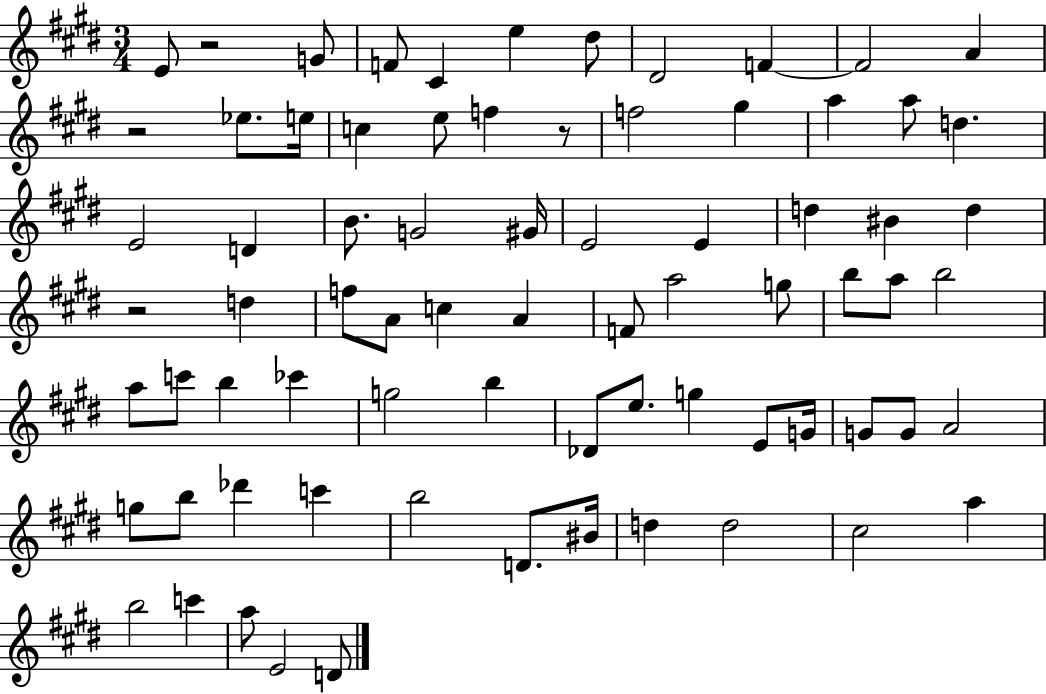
X:1
T:
M:3/4
L:1/8
K:E
E z4 =G | =F C2 e2 d | D4 =F2- | =F4 A2 |
z4 _e3/2 =e/2 | =c2 e =f2 z | =f4 g2 | a2 a =d3 |
E4 =D2 | B3/2 =G4 ^G/2 | E4 E2 | =d2 ^B2 =d2 |
z4 =d2 | =f A =c2 A2 | =F a4 =g | b a b4 |
a =c' b2 _c'2 | =g4 b2 | _D e3/2 =g2 E =G/2 | =G =G A4 |
=g b _d'2 =c'2 | b4 =D3/2 ^B/2 | =d2 =d4 | c4 a2 |
b4 =c'2 | a E4 =D |]